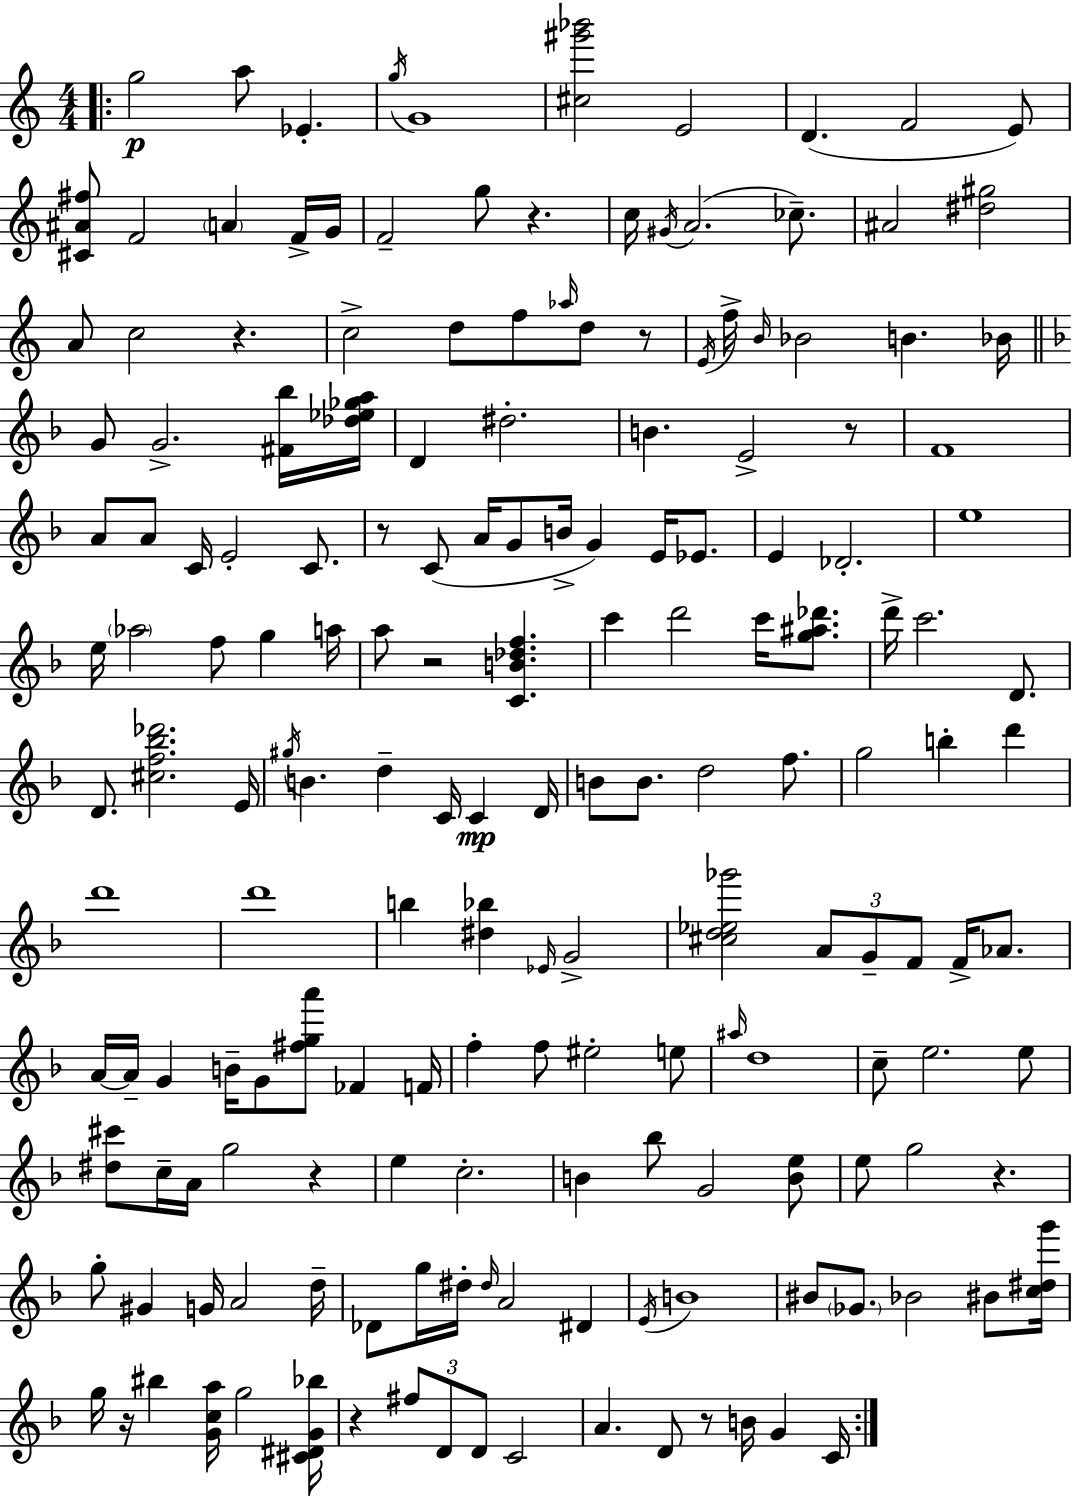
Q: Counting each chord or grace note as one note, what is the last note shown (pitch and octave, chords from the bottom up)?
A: C4